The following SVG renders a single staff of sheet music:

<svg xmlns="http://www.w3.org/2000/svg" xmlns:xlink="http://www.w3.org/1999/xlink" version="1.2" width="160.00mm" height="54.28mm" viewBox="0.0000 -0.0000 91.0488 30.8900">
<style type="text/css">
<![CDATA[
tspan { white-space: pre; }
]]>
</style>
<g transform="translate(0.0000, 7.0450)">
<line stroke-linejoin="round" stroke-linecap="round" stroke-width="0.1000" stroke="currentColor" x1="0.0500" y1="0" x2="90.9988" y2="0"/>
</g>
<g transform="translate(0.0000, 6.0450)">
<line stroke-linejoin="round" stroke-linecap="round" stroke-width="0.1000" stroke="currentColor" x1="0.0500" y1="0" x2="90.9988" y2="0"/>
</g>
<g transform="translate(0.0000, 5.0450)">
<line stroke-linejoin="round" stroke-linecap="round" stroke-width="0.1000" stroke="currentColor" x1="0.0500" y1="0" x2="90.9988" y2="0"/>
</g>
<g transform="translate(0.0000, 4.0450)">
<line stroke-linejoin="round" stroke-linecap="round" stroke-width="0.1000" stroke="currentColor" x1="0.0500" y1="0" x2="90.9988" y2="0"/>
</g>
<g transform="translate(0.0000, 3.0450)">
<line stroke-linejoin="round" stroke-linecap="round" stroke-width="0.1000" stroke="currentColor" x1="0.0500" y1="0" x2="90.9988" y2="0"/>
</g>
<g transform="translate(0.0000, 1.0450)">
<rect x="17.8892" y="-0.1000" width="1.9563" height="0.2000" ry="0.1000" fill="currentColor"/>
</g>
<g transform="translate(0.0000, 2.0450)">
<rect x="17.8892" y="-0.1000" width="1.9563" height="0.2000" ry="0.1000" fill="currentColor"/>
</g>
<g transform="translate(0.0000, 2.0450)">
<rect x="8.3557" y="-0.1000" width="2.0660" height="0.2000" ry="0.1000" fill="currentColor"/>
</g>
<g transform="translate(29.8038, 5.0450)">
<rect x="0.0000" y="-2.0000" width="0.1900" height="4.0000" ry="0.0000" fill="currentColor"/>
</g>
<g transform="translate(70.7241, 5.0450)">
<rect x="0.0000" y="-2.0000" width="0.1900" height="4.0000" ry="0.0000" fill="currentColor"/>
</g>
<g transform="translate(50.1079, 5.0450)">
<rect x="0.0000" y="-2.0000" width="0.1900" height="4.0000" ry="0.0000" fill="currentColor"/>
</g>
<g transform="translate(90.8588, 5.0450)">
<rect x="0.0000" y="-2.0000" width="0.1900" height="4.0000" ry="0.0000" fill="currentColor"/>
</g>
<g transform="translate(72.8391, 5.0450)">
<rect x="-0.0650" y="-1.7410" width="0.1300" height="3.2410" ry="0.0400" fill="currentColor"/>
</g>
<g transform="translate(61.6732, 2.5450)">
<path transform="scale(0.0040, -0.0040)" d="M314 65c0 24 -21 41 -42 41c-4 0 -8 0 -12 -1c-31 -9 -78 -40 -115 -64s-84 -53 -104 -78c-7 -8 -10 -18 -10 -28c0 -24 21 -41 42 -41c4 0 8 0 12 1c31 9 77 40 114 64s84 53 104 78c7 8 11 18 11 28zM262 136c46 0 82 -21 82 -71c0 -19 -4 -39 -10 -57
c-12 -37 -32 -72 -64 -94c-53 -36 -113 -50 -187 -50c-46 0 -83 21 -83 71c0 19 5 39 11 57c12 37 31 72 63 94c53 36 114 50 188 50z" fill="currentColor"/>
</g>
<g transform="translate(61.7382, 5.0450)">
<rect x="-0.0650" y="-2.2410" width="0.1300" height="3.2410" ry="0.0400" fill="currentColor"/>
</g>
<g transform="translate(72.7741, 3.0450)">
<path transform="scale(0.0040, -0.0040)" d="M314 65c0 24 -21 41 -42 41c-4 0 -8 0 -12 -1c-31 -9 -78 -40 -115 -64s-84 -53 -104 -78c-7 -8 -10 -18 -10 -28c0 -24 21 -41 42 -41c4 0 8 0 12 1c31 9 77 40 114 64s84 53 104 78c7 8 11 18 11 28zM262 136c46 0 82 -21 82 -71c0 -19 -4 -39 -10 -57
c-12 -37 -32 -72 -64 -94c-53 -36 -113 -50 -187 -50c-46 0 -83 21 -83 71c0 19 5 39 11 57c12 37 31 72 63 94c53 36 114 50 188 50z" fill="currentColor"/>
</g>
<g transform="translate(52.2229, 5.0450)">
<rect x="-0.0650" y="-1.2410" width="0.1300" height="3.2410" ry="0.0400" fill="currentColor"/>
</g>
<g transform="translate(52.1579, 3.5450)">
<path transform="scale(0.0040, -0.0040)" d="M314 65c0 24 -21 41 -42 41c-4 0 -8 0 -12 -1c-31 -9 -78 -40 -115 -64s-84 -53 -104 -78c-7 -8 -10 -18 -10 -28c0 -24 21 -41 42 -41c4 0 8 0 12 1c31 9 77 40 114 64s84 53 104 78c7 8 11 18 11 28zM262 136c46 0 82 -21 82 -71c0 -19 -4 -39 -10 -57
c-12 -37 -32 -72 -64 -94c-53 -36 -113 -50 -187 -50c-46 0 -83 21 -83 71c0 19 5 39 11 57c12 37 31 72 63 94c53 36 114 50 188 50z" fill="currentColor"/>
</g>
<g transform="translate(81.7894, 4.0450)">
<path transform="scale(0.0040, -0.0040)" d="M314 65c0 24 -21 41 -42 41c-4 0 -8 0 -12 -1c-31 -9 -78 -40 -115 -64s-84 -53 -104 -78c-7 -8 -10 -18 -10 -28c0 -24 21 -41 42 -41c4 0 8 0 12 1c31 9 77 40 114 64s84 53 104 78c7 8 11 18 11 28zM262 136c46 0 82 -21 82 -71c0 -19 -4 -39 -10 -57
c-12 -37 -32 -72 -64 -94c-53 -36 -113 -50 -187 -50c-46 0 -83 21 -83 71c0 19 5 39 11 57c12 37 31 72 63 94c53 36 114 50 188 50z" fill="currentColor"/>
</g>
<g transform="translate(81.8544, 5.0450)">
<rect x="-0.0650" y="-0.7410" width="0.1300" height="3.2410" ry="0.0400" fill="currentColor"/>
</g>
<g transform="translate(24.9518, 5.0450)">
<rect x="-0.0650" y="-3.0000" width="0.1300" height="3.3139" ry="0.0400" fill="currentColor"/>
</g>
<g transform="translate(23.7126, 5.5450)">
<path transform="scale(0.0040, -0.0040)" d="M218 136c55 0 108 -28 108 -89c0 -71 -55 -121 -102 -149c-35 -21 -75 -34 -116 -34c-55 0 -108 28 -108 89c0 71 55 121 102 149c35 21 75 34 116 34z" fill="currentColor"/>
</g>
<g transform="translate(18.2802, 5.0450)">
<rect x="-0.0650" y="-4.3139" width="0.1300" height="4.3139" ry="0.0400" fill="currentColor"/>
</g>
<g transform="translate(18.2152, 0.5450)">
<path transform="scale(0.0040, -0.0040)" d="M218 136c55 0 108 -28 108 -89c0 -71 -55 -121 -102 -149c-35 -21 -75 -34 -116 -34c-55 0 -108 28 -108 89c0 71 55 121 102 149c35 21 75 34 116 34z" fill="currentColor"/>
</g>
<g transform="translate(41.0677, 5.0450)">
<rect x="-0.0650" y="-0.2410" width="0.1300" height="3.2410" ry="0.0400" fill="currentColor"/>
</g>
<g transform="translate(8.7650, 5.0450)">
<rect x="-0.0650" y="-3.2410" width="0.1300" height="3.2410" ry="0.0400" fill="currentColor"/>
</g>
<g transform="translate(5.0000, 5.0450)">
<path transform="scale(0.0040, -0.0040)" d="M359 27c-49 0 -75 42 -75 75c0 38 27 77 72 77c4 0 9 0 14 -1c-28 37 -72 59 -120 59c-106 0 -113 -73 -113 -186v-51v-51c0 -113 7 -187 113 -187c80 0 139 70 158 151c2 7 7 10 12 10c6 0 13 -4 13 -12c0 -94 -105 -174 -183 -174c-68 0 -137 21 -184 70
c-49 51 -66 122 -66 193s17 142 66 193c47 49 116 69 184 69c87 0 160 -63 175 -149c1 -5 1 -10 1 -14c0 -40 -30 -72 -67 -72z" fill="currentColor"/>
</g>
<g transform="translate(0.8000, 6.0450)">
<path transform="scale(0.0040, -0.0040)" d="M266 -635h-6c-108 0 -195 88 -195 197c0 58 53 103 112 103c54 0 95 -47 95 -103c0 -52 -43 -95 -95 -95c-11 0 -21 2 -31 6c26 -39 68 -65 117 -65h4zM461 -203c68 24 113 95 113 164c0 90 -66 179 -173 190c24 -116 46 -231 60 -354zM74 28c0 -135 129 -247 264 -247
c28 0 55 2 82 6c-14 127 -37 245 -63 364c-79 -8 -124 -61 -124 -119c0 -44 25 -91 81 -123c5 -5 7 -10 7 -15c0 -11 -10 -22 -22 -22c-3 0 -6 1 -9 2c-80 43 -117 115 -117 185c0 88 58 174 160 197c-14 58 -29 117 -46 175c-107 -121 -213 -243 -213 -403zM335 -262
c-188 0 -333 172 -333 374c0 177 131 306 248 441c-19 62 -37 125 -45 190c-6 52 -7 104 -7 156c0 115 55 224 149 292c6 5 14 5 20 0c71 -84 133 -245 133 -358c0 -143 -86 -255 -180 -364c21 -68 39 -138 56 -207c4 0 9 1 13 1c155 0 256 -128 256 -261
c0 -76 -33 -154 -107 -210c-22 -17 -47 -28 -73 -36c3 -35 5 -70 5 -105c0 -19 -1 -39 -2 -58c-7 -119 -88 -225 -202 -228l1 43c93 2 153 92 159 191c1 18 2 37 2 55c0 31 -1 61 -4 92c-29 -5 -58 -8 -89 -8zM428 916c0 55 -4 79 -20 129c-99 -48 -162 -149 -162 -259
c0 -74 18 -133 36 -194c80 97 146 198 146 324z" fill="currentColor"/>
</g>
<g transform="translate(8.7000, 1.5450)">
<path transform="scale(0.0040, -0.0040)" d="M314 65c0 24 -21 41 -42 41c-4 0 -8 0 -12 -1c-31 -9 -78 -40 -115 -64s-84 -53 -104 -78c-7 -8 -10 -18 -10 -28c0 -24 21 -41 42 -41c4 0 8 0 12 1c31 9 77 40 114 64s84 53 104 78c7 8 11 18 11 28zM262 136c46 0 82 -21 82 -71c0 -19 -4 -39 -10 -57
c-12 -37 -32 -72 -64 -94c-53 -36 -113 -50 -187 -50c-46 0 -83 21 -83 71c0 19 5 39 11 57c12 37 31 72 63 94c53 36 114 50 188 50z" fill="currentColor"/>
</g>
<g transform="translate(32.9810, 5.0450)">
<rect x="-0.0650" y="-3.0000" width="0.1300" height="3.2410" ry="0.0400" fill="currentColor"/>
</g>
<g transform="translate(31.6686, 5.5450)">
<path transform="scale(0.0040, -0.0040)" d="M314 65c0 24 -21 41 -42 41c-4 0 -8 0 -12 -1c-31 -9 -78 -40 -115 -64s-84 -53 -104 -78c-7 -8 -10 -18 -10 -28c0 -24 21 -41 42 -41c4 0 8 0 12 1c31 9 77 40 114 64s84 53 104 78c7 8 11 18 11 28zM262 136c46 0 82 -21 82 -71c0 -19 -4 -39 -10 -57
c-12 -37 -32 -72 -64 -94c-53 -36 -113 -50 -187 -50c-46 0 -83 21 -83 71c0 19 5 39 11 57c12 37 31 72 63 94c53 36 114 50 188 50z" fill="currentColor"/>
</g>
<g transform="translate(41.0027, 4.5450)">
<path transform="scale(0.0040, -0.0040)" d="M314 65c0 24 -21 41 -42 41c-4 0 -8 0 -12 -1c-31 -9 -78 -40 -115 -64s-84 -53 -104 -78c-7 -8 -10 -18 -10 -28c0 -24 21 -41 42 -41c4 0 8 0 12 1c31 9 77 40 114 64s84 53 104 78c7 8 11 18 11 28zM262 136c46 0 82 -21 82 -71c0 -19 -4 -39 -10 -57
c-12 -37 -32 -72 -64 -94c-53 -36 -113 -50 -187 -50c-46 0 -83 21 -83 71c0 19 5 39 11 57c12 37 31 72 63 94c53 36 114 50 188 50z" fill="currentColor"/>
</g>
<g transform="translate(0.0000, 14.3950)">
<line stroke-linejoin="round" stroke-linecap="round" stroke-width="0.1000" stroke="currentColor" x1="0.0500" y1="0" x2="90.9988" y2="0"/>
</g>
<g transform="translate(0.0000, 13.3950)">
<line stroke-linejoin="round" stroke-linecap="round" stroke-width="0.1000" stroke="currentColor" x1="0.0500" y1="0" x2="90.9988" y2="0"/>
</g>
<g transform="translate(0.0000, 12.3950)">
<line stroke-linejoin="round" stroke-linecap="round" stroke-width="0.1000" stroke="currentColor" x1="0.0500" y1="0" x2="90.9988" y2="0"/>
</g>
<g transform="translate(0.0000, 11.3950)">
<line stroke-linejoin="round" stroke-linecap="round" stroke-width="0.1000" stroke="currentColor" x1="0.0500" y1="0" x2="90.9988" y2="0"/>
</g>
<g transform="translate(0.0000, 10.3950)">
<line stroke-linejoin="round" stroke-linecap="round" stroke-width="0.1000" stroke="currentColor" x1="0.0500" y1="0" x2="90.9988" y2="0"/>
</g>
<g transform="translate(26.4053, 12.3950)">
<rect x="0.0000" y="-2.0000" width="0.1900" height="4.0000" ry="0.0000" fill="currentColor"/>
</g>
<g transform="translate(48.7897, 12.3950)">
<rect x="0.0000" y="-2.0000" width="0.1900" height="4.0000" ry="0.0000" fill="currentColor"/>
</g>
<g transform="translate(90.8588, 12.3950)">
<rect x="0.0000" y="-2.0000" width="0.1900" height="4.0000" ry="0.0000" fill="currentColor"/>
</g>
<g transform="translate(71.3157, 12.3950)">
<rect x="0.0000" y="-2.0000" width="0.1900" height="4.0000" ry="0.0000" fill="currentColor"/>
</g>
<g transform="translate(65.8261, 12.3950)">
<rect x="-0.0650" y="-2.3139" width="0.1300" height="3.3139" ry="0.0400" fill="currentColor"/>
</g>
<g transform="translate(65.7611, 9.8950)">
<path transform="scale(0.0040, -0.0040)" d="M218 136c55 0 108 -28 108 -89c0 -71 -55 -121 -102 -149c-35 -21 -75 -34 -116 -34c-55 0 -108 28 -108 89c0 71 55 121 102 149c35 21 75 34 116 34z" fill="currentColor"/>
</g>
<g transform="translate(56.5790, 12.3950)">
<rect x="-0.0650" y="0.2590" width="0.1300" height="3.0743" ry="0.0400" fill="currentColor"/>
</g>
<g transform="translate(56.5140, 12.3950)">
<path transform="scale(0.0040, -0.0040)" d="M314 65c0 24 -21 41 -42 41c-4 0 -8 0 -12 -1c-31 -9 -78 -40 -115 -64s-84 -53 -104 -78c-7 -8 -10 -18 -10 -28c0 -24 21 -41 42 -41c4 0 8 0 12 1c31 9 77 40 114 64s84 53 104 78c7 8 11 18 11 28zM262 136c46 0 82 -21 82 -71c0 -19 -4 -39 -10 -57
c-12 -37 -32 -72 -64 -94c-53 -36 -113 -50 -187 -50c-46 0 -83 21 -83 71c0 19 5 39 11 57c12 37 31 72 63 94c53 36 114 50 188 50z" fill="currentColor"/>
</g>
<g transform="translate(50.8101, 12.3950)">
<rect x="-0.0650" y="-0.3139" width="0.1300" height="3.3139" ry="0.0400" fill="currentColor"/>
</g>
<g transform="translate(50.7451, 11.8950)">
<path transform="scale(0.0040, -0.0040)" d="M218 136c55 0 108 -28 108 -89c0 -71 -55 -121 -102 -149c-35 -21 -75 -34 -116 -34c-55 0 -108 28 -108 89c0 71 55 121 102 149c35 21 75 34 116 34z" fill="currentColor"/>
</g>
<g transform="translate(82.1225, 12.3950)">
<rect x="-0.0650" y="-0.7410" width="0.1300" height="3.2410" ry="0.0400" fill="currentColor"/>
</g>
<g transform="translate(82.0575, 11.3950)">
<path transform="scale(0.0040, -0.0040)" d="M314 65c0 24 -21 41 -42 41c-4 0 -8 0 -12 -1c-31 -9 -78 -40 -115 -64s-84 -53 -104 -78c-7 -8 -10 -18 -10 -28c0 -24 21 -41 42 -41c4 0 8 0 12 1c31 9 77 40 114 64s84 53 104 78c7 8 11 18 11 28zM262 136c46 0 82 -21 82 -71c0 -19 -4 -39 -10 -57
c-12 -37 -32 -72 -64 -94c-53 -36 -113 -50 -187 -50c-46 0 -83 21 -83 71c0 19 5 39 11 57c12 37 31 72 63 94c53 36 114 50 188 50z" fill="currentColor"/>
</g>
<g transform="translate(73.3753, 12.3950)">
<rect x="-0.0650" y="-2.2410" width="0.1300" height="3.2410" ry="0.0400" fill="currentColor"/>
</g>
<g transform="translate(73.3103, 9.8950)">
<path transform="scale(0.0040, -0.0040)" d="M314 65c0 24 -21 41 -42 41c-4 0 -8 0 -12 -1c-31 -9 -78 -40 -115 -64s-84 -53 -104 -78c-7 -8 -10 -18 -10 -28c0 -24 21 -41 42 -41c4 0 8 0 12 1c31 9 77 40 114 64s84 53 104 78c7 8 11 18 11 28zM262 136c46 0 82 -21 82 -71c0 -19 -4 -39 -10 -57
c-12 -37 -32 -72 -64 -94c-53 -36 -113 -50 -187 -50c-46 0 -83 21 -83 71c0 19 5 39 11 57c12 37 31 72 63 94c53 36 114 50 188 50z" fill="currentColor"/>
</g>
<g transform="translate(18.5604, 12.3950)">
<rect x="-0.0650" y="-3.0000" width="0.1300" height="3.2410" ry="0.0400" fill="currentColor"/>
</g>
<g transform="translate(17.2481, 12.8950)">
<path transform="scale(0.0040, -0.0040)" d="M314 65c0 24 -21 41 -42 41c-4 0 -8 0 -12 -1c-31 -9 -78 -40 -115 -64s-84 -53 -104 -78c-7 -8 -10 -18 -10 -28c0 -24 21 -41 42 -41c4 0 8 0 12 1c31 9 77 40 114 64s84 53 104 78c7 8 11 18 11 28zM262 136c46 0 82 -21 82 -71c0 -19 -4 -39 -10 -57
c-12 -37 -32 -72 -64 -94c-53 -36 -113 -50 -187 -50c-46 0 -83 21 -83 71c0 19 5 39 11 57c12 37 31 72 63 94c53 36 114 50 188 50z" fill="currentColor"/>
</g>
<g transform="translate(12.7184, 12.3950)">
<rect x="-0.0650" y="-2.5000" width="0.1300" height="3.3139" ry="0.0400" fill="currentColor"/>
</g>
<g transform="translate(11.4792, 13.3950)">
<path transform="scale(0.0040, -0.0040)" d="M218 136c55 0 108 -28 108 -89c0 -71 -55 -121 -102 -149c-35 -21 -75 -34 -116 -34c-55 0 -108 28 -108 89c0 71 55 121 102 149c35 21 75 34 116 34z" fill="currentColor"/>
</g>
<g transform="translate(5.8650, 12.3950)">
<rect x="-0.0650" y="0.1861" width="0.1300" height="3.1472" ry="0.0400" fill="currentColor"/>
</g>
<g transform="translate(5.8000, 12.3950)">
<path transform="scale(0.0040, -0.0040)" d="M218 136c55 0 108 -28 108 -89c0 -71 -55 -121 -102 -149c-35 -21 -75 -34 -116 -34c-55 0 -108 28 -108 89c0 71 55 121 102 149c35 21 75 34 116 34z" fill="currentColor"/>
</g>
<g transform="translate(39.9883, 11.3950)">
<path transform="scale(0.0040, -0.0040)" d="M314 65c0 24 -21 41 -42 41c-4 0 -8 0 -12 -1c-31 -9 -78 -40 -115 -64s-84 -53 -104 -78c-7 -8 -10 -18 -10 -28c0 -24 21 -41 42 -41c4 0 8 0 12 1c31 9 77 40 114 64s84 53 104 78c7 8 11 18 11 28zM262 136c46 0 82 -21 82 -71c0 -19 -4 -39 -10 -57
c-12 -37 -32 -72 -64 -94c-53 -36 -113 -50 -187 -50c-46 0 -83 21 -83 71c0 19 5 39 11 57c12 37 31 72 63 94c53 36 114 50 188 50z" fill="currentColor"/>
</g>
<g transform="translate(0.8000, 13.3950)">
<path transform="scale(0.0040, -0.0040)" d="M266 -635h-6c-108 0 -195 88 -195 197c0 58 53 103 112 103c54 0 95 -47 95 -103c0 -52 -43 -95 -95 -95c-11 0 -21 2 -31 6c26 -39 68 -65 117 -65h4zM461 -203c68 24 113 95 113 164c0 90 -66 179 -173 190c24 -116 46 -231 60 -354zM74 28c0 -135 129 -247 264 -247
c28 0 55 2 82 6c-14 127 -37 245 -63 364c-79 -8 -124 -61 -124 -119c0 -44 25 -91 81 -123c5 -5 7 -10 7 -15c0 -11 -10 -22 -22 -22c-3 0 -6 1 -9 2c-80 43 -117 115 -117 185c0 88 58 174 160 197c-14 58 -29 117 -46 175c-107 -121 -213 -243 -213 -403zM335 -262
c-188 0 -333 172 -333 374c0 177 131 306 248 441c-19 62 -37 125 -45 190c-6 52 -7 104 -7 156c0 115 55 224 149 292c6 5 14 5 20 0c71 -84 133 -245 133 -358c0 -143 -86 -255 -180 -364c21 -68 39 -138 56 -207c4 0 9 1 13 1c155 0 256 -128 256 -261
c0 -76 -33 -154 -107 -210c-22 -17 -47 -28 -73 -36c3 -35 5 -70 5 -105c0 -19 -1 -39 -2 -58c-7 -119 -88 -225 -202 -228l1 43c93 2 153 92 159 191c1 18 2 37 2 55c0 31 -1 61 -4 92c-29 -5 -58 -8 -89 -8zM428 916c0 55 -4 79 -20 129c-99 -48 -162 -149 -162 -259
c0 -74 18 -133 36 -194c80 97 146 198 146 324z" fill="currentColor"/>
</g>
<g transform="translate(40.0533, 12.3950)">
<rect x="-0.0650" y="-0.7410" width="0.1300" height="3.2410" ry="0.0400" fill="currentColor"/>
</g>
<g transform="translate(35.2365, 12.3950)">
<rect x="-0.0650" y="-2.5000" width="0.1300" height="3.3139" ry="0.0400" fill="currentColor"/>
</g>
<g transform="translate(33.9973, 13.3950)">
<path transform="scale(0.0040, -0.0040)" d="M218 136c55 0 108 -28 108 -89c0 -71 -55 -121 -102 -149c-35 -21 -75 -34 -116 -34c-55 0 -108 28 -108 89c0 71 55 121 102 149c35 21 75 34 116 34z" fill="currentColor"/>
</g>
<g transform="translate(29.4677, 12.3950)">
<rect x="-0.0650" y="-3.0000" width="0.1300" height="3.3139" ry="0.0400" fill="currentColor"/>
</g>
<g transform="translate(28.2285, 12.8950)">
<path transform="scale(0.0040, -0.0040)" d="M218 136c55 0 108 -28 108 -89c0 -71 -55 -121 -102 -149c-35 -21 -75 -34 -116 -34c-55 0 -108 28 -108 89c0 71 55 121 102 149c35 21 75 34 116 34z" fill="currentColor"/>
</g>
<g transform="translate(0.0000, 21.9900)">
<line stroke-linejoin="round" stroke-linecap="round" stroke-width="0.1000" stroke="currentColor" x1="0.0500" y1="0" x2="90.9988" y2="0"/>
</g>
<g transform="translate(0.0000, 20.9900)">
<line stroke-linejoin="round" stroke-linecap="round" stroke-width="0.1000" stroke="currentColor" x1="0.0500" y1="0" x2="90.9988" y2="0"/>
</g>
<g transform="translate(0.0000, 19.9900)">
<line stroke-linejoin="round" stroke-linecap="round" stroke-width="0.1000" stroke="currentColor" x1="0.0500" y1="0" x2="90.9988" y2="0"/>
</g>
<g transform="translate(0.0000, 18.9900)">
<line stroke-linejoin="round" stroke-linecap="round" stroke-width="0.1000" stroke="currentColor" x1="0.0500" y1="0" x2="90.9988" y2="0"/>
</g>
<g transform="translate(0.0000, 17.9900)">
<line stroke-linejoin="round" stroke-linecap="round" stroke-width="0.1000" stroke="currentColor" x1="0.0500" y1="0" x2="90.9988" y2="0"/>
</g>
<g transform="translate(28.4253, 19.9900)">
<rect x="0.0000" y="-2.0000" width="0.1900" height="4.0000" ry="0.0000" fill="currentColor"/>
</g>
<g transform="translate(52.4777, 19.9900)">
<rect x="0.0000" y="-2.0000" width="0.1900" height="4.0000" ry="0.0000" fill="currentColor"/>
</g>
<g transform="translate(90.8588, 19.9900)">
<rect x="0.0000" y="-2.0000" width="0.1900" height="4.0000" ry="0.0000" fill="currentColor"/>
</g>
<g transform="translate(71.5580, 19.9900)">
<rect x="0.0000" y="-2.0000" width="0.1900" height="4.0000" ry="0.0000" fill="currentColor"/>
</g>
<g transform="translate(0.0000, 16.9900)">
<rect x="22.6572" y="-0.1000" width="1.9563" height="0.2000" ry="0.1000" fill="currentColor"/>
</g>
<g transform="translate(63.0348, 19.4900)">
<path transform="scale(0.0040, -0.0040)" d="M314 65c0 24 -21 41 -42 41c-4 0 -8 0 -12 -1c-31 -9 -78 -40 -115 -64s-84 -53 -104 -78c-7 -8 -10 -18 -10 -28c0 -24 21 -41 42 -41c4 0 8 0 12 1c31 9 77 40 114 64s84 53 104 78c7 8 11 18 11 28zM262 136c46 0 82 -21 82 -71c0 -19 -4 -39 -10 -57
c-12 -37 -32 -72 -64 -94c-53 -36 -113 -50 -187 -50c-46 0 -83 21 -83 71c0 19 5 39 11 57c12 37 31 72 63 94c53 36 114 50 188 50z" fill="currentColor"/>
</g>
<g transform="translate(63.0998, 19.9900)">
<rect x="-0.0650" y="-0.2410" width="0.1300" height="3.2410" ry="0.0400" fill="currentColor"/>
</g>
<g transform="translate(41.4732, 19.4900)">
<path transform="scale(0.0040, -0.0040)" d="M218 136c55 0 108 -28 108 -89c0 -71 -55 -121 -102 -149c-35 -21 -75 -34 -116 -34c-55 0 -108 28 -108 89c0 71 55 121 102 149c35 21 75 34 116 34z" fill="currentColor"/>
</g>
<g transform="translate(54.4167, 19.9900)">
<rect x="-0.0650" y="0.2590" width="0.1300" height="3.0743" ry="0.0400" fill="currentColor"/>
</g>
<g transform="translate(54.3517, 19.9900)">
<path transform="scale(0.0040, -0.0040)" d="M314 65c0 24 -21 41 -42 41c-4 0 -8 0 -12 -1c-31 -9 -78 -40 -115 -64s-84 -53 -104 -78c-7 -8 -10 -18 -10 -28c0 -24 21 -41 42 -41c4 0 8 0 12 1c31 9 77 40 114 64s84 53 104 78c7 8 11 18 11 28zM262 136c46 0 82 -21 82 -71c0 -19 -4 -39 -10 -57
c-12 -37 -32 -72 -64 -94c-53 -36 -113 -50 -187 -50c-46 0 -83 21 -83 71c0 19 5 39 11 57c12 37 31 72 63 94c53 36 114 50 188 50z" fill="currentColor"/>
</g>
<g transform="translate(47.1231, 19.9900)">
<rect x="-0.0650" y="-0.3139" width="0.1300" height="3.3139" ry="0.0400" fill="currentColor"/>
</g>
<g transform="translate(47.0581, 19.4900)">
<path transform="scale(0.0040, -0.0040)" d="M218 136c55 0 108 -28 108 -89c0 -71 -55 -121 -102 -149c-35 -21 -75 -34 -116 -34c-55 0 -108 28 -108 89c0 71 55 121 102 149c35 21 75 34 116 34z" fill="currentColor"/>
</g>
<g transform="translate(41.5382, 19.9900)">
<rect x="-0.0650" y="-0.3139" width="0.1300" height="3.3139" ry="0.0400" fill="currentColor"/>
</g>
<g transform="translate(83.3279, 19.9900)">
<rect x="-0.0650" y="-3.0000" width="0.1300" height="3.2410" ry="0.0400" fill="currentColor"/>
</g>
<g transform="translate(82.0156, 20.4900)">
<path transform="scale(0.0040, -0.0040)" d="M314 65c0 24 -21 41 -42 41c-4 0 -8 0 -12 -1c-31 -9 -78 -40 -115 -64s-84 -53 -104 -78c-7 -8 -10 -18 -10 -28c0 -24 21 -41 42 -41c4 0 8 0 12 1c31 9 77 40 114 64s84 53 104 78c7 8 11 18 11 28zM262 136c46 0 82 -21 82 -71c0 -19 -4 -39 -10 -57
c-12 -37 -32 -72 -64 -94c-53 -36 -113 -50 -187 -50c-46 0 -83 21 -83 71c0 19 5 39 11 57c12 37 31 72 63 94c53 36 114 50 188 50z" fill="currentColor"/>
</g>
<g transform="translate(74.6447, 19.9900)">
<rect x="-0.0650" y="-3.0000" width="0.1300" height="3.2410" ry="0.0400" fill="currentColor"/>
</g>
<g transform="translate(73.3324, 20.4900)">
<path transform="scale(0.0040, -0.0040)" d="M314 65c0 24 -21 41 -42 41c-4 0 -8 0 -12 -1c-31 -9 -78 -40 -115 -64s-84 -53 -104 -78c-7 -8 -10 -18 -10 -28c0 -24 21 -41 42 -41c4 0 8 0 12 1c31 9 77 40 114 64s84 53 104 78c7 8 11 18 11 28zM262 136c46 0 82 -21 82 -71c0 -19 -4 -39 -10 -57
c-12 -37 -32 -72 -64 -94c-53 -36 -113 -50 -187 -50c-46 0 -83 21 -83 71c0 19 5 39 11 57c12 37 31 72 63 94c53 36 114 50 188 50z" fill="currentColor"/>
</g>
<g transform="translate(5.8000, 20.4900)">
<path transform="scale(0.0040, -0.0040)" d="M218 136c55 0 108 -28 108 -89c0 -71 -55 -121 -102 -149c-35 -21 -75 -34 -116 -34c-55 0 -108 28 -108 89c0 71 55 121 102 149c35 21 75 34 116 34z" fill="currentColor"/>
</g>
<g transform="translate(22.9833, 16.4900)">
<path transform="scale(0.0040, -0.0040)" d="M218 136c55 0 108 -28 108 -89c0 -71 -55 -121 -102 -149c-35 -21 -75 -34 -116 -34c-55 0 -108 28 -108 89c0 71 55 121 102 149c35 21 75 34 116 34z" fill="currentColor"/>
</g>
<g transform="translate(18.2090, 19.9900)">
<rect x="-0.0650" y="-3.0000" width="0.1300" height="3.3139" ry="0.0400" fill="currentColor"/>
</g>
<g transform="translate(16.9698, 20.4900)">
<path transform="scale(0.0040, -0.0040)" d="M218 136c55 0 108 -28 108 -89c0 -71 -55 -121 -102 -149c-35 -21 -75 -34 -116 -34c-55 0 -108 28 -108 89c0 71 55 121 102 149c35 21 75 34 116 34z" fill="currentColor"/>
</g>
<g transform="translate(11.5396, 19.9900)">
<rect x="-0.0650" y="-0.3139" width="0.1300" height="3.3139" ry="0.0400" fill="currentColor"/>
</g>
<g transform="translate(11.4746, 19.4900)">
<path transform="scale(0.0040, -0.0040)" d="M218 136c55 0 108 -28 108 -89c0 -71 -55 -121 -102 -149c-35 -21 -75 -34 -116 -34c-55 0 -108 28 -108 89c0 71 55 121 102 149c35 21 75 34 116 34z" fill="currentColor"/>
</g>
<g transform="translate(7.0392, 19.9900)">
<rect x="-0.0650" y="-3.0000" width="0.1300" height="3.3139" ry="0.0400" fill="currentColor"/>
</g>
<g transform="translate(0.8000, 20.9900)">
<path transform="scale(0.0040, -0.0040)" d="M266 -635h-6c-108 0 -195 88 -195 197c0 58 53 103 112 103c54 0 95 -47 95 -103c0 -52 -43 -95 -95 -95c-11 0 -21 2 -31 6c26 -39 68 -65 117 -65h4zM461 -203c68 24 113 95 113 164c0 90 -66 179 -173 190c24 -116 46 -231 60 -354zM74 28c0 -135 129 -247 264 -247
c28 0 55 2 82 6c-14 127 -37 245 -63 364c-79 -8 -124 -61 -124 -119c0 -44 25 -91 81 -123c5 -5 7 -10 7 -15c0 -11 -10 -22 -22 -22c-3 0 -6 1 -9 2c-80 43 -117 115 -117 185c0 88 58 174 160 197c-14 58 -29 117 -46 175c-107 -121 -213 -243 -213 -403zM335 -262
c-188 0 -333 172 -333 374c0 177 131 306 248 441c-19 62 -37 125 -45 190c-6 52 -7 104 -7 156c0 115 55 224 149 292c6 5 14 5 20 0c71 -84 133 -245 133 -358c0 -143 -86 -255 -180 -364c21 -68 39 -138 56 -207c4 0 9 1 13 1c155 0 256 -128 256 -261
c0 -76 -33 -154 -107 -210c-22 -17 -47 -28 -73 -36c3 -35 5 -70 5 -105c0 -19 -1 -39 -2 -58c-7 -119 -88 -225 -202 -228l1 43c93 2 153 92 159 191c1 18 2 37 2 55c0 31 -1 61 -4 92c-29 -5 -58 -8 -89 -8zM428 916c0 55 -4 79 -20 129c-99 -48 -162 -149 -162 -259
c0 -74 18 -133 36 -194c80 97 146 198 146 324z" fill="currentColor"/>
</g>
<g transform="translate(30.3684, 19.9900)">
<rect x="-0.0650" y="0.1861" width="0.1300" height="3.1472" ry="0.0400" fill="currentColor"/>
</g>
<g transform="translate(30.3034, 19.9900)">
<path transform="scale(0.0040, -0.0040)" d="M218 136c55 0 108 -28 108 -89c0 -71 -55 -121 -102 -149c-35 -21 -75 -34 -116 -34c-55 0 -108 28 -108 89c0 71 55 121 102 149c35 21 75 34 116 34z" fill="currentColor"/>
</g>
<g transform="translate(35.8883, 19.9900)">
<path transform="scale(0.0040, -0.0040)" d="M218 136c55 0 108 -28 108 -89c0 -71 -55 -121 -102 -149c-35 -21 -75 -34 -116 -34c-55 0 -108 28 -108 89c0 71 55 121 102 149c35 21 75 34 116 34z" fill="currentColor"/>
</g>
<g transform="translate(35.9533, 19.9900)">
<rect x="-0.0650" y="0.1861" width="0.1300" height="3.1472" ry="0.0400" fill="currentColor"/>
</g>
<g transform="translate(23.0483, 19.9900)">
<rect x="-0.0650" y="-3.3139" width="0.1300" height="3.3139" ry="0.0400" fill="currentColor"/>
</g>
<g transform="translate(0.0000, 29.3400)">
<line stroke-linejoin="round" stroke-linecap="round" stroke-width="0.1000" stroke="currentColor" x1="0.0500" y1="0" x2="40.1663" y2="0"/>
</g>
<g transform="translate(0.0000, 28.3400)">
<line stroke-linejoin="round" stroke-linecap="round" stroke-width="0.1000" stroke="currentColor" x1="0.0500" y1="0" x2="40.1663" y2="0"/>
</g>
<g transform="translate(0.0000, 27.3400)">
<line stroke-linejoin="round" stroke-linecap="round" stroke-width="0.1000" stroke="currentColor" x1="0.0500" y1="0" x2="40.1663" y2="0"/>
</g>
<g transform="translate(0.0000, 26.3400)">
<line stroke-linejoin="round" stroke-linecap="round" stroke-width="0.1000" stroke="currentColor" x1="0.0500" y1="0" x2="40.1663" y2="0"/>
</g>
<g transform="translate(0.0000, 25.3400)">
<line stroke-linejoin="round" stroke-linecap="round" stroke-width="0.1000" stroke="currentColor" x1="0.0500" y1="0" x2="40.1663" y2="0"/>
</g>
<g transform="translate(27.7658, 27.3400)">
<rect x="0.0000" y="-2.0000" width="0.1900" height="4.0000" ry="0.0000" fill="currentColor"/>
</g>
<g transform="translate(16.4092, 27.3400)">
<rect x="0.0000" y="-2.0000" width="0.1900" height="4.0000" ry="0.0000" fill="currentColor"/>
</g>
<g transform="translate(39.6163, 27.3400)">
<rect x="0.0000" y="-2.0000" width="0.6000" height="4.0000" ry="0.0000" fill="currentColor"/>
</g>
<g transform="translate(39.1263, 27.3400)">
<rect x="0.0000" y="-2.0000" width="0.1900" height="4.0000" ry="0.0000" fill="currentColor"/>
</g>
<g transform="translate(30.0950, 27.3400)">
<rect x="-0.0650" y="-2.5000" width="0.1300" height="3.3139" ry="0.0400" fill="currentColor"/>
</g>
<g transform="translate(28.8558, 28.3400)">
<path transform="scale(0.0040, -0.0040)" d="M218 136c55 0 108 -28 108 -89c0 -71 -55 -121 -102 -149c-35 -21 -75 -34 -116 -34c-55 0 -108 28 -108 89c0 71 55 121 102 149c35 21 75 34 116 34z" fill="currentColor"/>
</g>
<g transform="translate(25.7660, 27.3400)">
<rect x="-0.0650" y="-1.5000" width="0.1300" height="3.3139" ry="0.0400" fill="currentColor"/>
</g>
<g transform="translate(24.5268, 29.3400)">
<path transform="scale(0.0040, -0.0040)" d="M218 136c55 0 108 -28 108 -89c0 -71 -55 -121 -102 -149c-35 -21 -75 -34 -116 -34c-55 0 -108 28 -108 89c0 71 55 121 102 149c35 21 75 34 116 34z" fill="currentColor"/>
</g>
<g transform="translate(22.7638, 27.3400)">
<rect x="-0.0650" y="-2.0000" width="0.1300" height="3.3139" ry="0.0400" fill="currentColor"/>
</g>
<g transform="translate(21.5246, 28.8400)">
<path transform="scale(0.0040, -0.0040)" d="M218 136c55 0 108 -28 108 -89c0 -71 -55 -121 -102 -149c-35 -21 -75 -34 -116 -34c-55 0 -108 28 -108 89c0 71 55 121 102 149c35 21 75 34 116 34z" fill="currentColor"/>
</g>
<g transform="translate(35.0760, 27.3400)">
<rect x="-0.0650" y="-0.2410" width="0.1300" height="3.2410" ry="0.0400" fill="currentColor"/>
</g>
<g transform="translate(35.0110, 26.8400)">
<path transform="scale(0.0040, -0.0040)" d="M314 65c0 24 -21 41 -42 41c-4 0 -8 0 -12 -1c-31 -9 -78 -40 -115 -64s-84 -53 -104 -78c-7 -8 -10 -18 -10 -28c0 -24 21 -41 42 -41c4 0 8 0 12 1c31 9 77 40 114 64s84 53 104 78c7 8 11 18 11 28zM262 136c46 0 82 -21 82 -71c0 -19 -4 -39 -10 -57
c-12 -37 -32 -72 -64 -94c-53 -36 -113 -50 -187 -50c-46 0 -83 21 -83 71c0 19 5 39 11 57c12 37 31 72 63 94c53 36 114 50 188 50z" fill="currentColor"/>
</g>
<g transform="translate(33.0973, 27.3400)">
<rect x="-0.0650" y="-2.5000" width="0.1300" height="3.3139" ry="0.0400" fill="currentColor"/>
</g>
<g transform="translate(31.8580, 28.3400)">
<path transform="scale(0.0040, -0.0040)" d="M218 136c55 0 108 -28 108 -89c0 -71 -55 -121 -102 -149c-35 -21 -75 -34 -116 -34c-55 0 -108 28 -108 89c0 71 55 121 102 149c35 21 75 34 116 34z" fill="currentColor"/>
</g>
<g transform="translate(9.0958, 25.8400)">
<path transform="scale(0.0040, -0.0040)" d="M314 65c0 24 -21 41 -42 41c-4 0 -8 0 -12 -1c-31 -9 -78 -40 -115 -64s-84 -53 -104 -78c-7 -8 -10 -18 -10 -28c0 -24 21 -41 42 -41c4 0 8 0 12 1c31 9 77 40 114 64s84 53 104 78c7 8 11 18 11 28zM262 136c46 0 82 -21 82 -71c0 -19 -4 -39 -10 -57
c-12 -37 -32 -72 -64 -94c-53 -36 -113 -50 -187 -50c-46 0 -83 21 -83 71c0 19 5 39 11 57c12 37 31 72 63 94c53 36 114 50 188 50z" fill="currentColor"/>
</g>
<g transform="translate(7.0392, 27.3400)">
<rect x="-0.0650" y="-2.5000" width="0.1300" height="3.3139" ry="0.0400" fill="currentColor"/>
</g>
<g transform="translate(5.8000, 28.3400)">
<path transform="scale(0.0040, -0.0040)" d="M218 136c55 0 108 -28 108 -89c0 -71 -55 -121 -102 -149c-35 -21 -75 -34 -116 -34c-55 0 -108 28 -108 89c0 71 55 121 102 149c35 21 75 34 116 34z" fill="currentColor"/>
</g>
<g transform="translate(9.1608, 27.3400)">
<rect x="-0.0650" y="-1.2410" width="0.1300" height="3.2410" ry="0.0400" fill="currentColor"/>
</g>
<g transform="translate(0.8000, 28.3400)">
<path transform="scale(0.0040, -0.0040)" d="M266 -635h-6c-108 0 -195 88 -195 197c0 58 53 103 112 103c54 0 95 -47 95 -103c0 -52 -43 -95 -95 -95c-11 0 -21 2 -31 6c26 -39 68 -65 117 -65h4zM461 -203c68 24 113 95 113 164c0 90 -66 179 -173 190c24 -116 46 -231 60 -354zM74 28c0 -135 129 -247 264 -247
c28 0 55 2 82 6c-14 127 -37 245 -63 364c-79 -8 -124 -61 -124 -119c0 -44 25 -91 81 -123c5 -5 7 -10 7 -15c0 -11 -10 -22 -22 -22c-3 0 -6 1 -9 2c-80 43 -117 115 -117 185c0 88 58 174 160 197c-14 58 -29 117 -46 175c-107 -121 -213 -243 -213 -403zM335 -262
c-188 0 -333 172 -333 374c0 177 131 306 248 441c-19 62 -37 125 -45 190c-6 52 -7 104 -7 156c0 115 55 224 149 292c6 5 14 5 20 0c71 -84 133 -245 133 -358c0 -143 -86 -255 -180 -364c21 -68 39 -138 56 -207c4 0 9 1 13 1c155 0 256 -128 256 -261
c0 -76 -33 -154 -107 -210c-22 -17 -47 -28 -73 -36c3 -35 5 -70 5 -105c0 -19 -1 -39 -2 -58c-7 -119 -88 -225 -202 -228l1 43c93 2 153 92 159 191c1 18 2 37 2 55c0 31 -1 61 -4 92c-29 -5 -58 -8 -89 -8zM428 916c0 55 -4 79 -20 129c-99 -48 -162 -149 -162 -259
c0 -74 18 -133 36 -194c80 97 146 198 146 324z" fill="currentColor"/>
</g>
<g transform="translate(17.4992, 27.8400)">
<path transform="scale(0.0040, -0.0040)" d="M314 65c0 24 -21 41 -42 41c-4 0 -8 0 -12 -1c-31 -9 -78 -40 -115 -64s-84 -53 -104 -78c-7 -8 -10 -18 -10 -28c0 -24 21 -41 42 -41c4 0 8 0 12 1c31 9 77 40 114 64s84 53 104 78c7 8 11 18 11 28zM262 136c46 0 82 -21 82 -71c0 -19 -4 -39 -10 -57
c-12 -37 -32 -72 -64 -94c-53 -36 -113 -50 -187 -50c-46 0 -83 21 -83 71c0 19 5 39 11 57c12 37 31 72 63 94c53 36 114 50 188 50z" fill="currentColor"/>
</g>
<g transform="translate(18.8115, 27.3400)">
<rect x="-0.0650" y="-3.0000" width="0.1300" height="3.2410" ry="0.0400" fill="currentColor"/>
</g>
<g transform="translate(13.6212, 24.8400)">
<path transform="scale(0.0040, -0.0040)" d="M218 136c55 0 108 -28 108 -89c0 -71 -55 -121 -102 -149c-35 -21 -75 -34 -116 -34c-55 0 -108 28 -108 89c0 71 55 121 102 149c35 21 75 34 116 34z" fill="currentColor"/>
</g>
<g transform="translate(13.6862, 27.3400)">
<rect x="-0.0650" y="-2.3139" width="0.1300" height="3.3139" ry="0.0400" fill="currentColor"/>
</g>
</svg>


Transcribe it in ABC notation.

X:1
T:
M:C
L:1/8
K:C
b4 d'2 A2 | A4 c4 | e4 g4 | f4 d4 |
B2 G2 A4 | A2 G2 d4 | c2 B4 g2 | g4 d4 |
A2 c2 A2 b2 | B2 B2 c2 c2 | B4 c4 | A4 A4 |
G2 e4 g2 | A4 F2 E2 | G2 G2 c4 |]